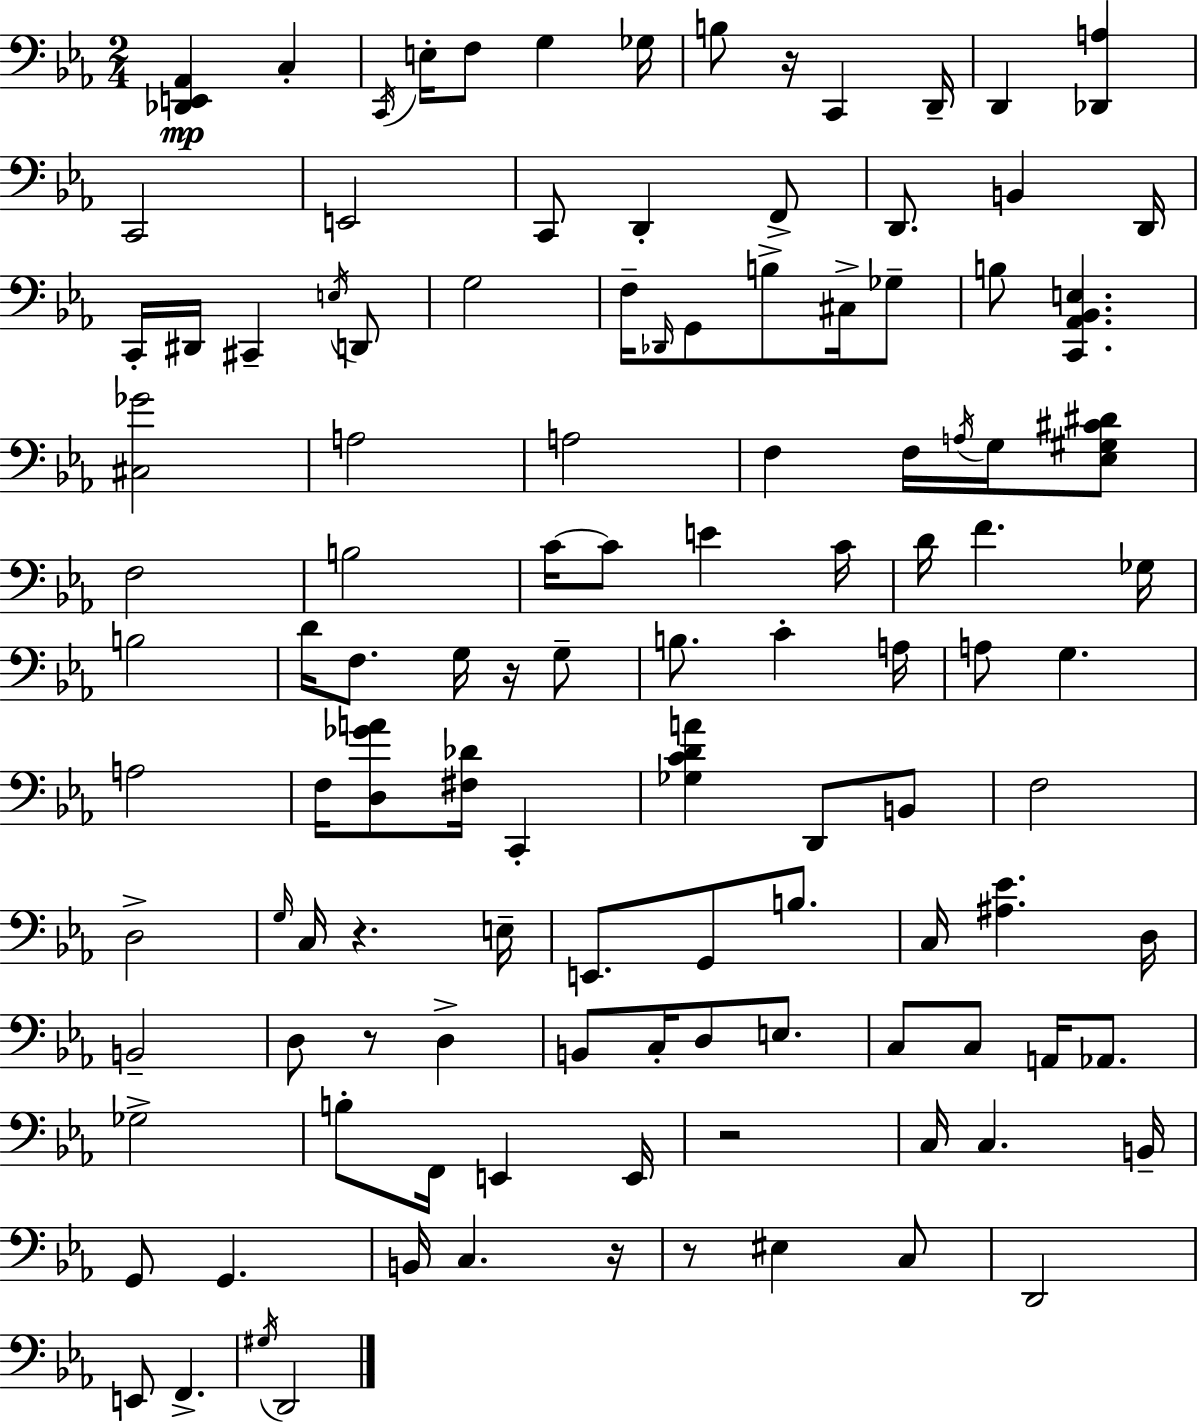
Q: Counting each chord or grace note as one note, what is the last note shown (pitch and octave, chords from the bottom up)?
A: D2